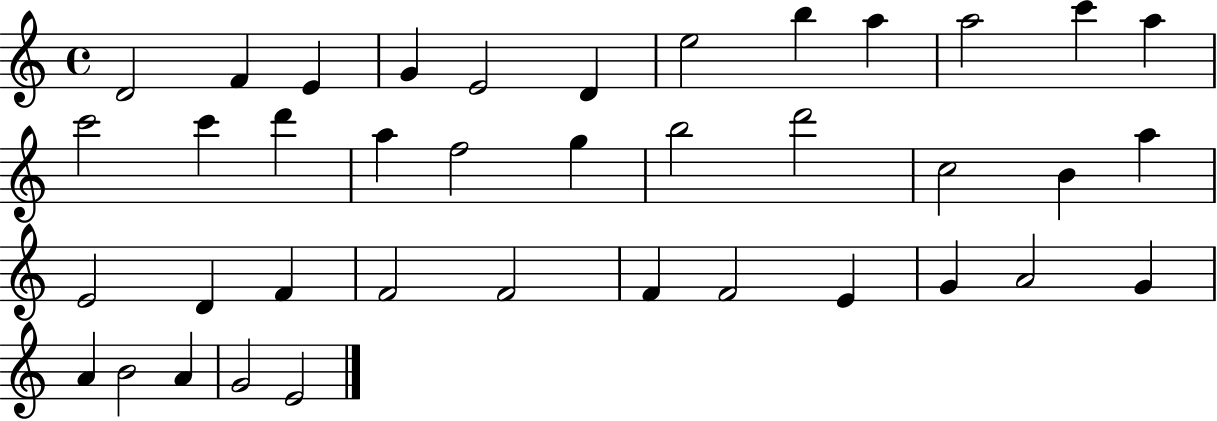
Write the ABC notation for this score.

X:1
T:
M:C
L:1/8
K:C
D4 F2 E2 | G2 E4 D2 | e4 b2 a2 | a4 c'2 a2 |
c'4 c'2 d'2 | a2 f4 g2 | b4 d'4 | c4 B2 a2 |
E4 D2 F2 | F4 F4 | F2 F4 E2 | G2 A4 G2 |
A2 B4 A2 | G4 E4 |]